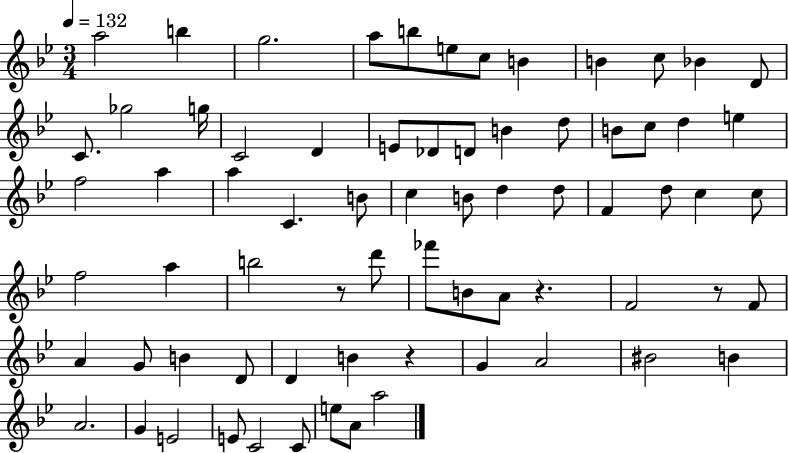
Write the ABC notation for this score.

X:1
T:
M:3/4
L:1/8
Q:1/4=132
K:Bb
a4 =b2 | g6 | a =b =e c =B2 | =B2 c _B2 D |
C3/2 _g4 =g/2 | C4 D2 | =E _D =D =B2 =d | =B c d2 =e2 |
f4 a2 | a2 C3 =B | c2 =B d2 d | F2 d c2 c |
f4 a2 | =b4 z d' | _f' =B A z3 | F4 z F |
A2 G =B2 D | D2 =B2 z2 | G2 A4 | ^B4 =B2 |
A6 | G2 =E4 | =E C4 C | =e A a4 |]